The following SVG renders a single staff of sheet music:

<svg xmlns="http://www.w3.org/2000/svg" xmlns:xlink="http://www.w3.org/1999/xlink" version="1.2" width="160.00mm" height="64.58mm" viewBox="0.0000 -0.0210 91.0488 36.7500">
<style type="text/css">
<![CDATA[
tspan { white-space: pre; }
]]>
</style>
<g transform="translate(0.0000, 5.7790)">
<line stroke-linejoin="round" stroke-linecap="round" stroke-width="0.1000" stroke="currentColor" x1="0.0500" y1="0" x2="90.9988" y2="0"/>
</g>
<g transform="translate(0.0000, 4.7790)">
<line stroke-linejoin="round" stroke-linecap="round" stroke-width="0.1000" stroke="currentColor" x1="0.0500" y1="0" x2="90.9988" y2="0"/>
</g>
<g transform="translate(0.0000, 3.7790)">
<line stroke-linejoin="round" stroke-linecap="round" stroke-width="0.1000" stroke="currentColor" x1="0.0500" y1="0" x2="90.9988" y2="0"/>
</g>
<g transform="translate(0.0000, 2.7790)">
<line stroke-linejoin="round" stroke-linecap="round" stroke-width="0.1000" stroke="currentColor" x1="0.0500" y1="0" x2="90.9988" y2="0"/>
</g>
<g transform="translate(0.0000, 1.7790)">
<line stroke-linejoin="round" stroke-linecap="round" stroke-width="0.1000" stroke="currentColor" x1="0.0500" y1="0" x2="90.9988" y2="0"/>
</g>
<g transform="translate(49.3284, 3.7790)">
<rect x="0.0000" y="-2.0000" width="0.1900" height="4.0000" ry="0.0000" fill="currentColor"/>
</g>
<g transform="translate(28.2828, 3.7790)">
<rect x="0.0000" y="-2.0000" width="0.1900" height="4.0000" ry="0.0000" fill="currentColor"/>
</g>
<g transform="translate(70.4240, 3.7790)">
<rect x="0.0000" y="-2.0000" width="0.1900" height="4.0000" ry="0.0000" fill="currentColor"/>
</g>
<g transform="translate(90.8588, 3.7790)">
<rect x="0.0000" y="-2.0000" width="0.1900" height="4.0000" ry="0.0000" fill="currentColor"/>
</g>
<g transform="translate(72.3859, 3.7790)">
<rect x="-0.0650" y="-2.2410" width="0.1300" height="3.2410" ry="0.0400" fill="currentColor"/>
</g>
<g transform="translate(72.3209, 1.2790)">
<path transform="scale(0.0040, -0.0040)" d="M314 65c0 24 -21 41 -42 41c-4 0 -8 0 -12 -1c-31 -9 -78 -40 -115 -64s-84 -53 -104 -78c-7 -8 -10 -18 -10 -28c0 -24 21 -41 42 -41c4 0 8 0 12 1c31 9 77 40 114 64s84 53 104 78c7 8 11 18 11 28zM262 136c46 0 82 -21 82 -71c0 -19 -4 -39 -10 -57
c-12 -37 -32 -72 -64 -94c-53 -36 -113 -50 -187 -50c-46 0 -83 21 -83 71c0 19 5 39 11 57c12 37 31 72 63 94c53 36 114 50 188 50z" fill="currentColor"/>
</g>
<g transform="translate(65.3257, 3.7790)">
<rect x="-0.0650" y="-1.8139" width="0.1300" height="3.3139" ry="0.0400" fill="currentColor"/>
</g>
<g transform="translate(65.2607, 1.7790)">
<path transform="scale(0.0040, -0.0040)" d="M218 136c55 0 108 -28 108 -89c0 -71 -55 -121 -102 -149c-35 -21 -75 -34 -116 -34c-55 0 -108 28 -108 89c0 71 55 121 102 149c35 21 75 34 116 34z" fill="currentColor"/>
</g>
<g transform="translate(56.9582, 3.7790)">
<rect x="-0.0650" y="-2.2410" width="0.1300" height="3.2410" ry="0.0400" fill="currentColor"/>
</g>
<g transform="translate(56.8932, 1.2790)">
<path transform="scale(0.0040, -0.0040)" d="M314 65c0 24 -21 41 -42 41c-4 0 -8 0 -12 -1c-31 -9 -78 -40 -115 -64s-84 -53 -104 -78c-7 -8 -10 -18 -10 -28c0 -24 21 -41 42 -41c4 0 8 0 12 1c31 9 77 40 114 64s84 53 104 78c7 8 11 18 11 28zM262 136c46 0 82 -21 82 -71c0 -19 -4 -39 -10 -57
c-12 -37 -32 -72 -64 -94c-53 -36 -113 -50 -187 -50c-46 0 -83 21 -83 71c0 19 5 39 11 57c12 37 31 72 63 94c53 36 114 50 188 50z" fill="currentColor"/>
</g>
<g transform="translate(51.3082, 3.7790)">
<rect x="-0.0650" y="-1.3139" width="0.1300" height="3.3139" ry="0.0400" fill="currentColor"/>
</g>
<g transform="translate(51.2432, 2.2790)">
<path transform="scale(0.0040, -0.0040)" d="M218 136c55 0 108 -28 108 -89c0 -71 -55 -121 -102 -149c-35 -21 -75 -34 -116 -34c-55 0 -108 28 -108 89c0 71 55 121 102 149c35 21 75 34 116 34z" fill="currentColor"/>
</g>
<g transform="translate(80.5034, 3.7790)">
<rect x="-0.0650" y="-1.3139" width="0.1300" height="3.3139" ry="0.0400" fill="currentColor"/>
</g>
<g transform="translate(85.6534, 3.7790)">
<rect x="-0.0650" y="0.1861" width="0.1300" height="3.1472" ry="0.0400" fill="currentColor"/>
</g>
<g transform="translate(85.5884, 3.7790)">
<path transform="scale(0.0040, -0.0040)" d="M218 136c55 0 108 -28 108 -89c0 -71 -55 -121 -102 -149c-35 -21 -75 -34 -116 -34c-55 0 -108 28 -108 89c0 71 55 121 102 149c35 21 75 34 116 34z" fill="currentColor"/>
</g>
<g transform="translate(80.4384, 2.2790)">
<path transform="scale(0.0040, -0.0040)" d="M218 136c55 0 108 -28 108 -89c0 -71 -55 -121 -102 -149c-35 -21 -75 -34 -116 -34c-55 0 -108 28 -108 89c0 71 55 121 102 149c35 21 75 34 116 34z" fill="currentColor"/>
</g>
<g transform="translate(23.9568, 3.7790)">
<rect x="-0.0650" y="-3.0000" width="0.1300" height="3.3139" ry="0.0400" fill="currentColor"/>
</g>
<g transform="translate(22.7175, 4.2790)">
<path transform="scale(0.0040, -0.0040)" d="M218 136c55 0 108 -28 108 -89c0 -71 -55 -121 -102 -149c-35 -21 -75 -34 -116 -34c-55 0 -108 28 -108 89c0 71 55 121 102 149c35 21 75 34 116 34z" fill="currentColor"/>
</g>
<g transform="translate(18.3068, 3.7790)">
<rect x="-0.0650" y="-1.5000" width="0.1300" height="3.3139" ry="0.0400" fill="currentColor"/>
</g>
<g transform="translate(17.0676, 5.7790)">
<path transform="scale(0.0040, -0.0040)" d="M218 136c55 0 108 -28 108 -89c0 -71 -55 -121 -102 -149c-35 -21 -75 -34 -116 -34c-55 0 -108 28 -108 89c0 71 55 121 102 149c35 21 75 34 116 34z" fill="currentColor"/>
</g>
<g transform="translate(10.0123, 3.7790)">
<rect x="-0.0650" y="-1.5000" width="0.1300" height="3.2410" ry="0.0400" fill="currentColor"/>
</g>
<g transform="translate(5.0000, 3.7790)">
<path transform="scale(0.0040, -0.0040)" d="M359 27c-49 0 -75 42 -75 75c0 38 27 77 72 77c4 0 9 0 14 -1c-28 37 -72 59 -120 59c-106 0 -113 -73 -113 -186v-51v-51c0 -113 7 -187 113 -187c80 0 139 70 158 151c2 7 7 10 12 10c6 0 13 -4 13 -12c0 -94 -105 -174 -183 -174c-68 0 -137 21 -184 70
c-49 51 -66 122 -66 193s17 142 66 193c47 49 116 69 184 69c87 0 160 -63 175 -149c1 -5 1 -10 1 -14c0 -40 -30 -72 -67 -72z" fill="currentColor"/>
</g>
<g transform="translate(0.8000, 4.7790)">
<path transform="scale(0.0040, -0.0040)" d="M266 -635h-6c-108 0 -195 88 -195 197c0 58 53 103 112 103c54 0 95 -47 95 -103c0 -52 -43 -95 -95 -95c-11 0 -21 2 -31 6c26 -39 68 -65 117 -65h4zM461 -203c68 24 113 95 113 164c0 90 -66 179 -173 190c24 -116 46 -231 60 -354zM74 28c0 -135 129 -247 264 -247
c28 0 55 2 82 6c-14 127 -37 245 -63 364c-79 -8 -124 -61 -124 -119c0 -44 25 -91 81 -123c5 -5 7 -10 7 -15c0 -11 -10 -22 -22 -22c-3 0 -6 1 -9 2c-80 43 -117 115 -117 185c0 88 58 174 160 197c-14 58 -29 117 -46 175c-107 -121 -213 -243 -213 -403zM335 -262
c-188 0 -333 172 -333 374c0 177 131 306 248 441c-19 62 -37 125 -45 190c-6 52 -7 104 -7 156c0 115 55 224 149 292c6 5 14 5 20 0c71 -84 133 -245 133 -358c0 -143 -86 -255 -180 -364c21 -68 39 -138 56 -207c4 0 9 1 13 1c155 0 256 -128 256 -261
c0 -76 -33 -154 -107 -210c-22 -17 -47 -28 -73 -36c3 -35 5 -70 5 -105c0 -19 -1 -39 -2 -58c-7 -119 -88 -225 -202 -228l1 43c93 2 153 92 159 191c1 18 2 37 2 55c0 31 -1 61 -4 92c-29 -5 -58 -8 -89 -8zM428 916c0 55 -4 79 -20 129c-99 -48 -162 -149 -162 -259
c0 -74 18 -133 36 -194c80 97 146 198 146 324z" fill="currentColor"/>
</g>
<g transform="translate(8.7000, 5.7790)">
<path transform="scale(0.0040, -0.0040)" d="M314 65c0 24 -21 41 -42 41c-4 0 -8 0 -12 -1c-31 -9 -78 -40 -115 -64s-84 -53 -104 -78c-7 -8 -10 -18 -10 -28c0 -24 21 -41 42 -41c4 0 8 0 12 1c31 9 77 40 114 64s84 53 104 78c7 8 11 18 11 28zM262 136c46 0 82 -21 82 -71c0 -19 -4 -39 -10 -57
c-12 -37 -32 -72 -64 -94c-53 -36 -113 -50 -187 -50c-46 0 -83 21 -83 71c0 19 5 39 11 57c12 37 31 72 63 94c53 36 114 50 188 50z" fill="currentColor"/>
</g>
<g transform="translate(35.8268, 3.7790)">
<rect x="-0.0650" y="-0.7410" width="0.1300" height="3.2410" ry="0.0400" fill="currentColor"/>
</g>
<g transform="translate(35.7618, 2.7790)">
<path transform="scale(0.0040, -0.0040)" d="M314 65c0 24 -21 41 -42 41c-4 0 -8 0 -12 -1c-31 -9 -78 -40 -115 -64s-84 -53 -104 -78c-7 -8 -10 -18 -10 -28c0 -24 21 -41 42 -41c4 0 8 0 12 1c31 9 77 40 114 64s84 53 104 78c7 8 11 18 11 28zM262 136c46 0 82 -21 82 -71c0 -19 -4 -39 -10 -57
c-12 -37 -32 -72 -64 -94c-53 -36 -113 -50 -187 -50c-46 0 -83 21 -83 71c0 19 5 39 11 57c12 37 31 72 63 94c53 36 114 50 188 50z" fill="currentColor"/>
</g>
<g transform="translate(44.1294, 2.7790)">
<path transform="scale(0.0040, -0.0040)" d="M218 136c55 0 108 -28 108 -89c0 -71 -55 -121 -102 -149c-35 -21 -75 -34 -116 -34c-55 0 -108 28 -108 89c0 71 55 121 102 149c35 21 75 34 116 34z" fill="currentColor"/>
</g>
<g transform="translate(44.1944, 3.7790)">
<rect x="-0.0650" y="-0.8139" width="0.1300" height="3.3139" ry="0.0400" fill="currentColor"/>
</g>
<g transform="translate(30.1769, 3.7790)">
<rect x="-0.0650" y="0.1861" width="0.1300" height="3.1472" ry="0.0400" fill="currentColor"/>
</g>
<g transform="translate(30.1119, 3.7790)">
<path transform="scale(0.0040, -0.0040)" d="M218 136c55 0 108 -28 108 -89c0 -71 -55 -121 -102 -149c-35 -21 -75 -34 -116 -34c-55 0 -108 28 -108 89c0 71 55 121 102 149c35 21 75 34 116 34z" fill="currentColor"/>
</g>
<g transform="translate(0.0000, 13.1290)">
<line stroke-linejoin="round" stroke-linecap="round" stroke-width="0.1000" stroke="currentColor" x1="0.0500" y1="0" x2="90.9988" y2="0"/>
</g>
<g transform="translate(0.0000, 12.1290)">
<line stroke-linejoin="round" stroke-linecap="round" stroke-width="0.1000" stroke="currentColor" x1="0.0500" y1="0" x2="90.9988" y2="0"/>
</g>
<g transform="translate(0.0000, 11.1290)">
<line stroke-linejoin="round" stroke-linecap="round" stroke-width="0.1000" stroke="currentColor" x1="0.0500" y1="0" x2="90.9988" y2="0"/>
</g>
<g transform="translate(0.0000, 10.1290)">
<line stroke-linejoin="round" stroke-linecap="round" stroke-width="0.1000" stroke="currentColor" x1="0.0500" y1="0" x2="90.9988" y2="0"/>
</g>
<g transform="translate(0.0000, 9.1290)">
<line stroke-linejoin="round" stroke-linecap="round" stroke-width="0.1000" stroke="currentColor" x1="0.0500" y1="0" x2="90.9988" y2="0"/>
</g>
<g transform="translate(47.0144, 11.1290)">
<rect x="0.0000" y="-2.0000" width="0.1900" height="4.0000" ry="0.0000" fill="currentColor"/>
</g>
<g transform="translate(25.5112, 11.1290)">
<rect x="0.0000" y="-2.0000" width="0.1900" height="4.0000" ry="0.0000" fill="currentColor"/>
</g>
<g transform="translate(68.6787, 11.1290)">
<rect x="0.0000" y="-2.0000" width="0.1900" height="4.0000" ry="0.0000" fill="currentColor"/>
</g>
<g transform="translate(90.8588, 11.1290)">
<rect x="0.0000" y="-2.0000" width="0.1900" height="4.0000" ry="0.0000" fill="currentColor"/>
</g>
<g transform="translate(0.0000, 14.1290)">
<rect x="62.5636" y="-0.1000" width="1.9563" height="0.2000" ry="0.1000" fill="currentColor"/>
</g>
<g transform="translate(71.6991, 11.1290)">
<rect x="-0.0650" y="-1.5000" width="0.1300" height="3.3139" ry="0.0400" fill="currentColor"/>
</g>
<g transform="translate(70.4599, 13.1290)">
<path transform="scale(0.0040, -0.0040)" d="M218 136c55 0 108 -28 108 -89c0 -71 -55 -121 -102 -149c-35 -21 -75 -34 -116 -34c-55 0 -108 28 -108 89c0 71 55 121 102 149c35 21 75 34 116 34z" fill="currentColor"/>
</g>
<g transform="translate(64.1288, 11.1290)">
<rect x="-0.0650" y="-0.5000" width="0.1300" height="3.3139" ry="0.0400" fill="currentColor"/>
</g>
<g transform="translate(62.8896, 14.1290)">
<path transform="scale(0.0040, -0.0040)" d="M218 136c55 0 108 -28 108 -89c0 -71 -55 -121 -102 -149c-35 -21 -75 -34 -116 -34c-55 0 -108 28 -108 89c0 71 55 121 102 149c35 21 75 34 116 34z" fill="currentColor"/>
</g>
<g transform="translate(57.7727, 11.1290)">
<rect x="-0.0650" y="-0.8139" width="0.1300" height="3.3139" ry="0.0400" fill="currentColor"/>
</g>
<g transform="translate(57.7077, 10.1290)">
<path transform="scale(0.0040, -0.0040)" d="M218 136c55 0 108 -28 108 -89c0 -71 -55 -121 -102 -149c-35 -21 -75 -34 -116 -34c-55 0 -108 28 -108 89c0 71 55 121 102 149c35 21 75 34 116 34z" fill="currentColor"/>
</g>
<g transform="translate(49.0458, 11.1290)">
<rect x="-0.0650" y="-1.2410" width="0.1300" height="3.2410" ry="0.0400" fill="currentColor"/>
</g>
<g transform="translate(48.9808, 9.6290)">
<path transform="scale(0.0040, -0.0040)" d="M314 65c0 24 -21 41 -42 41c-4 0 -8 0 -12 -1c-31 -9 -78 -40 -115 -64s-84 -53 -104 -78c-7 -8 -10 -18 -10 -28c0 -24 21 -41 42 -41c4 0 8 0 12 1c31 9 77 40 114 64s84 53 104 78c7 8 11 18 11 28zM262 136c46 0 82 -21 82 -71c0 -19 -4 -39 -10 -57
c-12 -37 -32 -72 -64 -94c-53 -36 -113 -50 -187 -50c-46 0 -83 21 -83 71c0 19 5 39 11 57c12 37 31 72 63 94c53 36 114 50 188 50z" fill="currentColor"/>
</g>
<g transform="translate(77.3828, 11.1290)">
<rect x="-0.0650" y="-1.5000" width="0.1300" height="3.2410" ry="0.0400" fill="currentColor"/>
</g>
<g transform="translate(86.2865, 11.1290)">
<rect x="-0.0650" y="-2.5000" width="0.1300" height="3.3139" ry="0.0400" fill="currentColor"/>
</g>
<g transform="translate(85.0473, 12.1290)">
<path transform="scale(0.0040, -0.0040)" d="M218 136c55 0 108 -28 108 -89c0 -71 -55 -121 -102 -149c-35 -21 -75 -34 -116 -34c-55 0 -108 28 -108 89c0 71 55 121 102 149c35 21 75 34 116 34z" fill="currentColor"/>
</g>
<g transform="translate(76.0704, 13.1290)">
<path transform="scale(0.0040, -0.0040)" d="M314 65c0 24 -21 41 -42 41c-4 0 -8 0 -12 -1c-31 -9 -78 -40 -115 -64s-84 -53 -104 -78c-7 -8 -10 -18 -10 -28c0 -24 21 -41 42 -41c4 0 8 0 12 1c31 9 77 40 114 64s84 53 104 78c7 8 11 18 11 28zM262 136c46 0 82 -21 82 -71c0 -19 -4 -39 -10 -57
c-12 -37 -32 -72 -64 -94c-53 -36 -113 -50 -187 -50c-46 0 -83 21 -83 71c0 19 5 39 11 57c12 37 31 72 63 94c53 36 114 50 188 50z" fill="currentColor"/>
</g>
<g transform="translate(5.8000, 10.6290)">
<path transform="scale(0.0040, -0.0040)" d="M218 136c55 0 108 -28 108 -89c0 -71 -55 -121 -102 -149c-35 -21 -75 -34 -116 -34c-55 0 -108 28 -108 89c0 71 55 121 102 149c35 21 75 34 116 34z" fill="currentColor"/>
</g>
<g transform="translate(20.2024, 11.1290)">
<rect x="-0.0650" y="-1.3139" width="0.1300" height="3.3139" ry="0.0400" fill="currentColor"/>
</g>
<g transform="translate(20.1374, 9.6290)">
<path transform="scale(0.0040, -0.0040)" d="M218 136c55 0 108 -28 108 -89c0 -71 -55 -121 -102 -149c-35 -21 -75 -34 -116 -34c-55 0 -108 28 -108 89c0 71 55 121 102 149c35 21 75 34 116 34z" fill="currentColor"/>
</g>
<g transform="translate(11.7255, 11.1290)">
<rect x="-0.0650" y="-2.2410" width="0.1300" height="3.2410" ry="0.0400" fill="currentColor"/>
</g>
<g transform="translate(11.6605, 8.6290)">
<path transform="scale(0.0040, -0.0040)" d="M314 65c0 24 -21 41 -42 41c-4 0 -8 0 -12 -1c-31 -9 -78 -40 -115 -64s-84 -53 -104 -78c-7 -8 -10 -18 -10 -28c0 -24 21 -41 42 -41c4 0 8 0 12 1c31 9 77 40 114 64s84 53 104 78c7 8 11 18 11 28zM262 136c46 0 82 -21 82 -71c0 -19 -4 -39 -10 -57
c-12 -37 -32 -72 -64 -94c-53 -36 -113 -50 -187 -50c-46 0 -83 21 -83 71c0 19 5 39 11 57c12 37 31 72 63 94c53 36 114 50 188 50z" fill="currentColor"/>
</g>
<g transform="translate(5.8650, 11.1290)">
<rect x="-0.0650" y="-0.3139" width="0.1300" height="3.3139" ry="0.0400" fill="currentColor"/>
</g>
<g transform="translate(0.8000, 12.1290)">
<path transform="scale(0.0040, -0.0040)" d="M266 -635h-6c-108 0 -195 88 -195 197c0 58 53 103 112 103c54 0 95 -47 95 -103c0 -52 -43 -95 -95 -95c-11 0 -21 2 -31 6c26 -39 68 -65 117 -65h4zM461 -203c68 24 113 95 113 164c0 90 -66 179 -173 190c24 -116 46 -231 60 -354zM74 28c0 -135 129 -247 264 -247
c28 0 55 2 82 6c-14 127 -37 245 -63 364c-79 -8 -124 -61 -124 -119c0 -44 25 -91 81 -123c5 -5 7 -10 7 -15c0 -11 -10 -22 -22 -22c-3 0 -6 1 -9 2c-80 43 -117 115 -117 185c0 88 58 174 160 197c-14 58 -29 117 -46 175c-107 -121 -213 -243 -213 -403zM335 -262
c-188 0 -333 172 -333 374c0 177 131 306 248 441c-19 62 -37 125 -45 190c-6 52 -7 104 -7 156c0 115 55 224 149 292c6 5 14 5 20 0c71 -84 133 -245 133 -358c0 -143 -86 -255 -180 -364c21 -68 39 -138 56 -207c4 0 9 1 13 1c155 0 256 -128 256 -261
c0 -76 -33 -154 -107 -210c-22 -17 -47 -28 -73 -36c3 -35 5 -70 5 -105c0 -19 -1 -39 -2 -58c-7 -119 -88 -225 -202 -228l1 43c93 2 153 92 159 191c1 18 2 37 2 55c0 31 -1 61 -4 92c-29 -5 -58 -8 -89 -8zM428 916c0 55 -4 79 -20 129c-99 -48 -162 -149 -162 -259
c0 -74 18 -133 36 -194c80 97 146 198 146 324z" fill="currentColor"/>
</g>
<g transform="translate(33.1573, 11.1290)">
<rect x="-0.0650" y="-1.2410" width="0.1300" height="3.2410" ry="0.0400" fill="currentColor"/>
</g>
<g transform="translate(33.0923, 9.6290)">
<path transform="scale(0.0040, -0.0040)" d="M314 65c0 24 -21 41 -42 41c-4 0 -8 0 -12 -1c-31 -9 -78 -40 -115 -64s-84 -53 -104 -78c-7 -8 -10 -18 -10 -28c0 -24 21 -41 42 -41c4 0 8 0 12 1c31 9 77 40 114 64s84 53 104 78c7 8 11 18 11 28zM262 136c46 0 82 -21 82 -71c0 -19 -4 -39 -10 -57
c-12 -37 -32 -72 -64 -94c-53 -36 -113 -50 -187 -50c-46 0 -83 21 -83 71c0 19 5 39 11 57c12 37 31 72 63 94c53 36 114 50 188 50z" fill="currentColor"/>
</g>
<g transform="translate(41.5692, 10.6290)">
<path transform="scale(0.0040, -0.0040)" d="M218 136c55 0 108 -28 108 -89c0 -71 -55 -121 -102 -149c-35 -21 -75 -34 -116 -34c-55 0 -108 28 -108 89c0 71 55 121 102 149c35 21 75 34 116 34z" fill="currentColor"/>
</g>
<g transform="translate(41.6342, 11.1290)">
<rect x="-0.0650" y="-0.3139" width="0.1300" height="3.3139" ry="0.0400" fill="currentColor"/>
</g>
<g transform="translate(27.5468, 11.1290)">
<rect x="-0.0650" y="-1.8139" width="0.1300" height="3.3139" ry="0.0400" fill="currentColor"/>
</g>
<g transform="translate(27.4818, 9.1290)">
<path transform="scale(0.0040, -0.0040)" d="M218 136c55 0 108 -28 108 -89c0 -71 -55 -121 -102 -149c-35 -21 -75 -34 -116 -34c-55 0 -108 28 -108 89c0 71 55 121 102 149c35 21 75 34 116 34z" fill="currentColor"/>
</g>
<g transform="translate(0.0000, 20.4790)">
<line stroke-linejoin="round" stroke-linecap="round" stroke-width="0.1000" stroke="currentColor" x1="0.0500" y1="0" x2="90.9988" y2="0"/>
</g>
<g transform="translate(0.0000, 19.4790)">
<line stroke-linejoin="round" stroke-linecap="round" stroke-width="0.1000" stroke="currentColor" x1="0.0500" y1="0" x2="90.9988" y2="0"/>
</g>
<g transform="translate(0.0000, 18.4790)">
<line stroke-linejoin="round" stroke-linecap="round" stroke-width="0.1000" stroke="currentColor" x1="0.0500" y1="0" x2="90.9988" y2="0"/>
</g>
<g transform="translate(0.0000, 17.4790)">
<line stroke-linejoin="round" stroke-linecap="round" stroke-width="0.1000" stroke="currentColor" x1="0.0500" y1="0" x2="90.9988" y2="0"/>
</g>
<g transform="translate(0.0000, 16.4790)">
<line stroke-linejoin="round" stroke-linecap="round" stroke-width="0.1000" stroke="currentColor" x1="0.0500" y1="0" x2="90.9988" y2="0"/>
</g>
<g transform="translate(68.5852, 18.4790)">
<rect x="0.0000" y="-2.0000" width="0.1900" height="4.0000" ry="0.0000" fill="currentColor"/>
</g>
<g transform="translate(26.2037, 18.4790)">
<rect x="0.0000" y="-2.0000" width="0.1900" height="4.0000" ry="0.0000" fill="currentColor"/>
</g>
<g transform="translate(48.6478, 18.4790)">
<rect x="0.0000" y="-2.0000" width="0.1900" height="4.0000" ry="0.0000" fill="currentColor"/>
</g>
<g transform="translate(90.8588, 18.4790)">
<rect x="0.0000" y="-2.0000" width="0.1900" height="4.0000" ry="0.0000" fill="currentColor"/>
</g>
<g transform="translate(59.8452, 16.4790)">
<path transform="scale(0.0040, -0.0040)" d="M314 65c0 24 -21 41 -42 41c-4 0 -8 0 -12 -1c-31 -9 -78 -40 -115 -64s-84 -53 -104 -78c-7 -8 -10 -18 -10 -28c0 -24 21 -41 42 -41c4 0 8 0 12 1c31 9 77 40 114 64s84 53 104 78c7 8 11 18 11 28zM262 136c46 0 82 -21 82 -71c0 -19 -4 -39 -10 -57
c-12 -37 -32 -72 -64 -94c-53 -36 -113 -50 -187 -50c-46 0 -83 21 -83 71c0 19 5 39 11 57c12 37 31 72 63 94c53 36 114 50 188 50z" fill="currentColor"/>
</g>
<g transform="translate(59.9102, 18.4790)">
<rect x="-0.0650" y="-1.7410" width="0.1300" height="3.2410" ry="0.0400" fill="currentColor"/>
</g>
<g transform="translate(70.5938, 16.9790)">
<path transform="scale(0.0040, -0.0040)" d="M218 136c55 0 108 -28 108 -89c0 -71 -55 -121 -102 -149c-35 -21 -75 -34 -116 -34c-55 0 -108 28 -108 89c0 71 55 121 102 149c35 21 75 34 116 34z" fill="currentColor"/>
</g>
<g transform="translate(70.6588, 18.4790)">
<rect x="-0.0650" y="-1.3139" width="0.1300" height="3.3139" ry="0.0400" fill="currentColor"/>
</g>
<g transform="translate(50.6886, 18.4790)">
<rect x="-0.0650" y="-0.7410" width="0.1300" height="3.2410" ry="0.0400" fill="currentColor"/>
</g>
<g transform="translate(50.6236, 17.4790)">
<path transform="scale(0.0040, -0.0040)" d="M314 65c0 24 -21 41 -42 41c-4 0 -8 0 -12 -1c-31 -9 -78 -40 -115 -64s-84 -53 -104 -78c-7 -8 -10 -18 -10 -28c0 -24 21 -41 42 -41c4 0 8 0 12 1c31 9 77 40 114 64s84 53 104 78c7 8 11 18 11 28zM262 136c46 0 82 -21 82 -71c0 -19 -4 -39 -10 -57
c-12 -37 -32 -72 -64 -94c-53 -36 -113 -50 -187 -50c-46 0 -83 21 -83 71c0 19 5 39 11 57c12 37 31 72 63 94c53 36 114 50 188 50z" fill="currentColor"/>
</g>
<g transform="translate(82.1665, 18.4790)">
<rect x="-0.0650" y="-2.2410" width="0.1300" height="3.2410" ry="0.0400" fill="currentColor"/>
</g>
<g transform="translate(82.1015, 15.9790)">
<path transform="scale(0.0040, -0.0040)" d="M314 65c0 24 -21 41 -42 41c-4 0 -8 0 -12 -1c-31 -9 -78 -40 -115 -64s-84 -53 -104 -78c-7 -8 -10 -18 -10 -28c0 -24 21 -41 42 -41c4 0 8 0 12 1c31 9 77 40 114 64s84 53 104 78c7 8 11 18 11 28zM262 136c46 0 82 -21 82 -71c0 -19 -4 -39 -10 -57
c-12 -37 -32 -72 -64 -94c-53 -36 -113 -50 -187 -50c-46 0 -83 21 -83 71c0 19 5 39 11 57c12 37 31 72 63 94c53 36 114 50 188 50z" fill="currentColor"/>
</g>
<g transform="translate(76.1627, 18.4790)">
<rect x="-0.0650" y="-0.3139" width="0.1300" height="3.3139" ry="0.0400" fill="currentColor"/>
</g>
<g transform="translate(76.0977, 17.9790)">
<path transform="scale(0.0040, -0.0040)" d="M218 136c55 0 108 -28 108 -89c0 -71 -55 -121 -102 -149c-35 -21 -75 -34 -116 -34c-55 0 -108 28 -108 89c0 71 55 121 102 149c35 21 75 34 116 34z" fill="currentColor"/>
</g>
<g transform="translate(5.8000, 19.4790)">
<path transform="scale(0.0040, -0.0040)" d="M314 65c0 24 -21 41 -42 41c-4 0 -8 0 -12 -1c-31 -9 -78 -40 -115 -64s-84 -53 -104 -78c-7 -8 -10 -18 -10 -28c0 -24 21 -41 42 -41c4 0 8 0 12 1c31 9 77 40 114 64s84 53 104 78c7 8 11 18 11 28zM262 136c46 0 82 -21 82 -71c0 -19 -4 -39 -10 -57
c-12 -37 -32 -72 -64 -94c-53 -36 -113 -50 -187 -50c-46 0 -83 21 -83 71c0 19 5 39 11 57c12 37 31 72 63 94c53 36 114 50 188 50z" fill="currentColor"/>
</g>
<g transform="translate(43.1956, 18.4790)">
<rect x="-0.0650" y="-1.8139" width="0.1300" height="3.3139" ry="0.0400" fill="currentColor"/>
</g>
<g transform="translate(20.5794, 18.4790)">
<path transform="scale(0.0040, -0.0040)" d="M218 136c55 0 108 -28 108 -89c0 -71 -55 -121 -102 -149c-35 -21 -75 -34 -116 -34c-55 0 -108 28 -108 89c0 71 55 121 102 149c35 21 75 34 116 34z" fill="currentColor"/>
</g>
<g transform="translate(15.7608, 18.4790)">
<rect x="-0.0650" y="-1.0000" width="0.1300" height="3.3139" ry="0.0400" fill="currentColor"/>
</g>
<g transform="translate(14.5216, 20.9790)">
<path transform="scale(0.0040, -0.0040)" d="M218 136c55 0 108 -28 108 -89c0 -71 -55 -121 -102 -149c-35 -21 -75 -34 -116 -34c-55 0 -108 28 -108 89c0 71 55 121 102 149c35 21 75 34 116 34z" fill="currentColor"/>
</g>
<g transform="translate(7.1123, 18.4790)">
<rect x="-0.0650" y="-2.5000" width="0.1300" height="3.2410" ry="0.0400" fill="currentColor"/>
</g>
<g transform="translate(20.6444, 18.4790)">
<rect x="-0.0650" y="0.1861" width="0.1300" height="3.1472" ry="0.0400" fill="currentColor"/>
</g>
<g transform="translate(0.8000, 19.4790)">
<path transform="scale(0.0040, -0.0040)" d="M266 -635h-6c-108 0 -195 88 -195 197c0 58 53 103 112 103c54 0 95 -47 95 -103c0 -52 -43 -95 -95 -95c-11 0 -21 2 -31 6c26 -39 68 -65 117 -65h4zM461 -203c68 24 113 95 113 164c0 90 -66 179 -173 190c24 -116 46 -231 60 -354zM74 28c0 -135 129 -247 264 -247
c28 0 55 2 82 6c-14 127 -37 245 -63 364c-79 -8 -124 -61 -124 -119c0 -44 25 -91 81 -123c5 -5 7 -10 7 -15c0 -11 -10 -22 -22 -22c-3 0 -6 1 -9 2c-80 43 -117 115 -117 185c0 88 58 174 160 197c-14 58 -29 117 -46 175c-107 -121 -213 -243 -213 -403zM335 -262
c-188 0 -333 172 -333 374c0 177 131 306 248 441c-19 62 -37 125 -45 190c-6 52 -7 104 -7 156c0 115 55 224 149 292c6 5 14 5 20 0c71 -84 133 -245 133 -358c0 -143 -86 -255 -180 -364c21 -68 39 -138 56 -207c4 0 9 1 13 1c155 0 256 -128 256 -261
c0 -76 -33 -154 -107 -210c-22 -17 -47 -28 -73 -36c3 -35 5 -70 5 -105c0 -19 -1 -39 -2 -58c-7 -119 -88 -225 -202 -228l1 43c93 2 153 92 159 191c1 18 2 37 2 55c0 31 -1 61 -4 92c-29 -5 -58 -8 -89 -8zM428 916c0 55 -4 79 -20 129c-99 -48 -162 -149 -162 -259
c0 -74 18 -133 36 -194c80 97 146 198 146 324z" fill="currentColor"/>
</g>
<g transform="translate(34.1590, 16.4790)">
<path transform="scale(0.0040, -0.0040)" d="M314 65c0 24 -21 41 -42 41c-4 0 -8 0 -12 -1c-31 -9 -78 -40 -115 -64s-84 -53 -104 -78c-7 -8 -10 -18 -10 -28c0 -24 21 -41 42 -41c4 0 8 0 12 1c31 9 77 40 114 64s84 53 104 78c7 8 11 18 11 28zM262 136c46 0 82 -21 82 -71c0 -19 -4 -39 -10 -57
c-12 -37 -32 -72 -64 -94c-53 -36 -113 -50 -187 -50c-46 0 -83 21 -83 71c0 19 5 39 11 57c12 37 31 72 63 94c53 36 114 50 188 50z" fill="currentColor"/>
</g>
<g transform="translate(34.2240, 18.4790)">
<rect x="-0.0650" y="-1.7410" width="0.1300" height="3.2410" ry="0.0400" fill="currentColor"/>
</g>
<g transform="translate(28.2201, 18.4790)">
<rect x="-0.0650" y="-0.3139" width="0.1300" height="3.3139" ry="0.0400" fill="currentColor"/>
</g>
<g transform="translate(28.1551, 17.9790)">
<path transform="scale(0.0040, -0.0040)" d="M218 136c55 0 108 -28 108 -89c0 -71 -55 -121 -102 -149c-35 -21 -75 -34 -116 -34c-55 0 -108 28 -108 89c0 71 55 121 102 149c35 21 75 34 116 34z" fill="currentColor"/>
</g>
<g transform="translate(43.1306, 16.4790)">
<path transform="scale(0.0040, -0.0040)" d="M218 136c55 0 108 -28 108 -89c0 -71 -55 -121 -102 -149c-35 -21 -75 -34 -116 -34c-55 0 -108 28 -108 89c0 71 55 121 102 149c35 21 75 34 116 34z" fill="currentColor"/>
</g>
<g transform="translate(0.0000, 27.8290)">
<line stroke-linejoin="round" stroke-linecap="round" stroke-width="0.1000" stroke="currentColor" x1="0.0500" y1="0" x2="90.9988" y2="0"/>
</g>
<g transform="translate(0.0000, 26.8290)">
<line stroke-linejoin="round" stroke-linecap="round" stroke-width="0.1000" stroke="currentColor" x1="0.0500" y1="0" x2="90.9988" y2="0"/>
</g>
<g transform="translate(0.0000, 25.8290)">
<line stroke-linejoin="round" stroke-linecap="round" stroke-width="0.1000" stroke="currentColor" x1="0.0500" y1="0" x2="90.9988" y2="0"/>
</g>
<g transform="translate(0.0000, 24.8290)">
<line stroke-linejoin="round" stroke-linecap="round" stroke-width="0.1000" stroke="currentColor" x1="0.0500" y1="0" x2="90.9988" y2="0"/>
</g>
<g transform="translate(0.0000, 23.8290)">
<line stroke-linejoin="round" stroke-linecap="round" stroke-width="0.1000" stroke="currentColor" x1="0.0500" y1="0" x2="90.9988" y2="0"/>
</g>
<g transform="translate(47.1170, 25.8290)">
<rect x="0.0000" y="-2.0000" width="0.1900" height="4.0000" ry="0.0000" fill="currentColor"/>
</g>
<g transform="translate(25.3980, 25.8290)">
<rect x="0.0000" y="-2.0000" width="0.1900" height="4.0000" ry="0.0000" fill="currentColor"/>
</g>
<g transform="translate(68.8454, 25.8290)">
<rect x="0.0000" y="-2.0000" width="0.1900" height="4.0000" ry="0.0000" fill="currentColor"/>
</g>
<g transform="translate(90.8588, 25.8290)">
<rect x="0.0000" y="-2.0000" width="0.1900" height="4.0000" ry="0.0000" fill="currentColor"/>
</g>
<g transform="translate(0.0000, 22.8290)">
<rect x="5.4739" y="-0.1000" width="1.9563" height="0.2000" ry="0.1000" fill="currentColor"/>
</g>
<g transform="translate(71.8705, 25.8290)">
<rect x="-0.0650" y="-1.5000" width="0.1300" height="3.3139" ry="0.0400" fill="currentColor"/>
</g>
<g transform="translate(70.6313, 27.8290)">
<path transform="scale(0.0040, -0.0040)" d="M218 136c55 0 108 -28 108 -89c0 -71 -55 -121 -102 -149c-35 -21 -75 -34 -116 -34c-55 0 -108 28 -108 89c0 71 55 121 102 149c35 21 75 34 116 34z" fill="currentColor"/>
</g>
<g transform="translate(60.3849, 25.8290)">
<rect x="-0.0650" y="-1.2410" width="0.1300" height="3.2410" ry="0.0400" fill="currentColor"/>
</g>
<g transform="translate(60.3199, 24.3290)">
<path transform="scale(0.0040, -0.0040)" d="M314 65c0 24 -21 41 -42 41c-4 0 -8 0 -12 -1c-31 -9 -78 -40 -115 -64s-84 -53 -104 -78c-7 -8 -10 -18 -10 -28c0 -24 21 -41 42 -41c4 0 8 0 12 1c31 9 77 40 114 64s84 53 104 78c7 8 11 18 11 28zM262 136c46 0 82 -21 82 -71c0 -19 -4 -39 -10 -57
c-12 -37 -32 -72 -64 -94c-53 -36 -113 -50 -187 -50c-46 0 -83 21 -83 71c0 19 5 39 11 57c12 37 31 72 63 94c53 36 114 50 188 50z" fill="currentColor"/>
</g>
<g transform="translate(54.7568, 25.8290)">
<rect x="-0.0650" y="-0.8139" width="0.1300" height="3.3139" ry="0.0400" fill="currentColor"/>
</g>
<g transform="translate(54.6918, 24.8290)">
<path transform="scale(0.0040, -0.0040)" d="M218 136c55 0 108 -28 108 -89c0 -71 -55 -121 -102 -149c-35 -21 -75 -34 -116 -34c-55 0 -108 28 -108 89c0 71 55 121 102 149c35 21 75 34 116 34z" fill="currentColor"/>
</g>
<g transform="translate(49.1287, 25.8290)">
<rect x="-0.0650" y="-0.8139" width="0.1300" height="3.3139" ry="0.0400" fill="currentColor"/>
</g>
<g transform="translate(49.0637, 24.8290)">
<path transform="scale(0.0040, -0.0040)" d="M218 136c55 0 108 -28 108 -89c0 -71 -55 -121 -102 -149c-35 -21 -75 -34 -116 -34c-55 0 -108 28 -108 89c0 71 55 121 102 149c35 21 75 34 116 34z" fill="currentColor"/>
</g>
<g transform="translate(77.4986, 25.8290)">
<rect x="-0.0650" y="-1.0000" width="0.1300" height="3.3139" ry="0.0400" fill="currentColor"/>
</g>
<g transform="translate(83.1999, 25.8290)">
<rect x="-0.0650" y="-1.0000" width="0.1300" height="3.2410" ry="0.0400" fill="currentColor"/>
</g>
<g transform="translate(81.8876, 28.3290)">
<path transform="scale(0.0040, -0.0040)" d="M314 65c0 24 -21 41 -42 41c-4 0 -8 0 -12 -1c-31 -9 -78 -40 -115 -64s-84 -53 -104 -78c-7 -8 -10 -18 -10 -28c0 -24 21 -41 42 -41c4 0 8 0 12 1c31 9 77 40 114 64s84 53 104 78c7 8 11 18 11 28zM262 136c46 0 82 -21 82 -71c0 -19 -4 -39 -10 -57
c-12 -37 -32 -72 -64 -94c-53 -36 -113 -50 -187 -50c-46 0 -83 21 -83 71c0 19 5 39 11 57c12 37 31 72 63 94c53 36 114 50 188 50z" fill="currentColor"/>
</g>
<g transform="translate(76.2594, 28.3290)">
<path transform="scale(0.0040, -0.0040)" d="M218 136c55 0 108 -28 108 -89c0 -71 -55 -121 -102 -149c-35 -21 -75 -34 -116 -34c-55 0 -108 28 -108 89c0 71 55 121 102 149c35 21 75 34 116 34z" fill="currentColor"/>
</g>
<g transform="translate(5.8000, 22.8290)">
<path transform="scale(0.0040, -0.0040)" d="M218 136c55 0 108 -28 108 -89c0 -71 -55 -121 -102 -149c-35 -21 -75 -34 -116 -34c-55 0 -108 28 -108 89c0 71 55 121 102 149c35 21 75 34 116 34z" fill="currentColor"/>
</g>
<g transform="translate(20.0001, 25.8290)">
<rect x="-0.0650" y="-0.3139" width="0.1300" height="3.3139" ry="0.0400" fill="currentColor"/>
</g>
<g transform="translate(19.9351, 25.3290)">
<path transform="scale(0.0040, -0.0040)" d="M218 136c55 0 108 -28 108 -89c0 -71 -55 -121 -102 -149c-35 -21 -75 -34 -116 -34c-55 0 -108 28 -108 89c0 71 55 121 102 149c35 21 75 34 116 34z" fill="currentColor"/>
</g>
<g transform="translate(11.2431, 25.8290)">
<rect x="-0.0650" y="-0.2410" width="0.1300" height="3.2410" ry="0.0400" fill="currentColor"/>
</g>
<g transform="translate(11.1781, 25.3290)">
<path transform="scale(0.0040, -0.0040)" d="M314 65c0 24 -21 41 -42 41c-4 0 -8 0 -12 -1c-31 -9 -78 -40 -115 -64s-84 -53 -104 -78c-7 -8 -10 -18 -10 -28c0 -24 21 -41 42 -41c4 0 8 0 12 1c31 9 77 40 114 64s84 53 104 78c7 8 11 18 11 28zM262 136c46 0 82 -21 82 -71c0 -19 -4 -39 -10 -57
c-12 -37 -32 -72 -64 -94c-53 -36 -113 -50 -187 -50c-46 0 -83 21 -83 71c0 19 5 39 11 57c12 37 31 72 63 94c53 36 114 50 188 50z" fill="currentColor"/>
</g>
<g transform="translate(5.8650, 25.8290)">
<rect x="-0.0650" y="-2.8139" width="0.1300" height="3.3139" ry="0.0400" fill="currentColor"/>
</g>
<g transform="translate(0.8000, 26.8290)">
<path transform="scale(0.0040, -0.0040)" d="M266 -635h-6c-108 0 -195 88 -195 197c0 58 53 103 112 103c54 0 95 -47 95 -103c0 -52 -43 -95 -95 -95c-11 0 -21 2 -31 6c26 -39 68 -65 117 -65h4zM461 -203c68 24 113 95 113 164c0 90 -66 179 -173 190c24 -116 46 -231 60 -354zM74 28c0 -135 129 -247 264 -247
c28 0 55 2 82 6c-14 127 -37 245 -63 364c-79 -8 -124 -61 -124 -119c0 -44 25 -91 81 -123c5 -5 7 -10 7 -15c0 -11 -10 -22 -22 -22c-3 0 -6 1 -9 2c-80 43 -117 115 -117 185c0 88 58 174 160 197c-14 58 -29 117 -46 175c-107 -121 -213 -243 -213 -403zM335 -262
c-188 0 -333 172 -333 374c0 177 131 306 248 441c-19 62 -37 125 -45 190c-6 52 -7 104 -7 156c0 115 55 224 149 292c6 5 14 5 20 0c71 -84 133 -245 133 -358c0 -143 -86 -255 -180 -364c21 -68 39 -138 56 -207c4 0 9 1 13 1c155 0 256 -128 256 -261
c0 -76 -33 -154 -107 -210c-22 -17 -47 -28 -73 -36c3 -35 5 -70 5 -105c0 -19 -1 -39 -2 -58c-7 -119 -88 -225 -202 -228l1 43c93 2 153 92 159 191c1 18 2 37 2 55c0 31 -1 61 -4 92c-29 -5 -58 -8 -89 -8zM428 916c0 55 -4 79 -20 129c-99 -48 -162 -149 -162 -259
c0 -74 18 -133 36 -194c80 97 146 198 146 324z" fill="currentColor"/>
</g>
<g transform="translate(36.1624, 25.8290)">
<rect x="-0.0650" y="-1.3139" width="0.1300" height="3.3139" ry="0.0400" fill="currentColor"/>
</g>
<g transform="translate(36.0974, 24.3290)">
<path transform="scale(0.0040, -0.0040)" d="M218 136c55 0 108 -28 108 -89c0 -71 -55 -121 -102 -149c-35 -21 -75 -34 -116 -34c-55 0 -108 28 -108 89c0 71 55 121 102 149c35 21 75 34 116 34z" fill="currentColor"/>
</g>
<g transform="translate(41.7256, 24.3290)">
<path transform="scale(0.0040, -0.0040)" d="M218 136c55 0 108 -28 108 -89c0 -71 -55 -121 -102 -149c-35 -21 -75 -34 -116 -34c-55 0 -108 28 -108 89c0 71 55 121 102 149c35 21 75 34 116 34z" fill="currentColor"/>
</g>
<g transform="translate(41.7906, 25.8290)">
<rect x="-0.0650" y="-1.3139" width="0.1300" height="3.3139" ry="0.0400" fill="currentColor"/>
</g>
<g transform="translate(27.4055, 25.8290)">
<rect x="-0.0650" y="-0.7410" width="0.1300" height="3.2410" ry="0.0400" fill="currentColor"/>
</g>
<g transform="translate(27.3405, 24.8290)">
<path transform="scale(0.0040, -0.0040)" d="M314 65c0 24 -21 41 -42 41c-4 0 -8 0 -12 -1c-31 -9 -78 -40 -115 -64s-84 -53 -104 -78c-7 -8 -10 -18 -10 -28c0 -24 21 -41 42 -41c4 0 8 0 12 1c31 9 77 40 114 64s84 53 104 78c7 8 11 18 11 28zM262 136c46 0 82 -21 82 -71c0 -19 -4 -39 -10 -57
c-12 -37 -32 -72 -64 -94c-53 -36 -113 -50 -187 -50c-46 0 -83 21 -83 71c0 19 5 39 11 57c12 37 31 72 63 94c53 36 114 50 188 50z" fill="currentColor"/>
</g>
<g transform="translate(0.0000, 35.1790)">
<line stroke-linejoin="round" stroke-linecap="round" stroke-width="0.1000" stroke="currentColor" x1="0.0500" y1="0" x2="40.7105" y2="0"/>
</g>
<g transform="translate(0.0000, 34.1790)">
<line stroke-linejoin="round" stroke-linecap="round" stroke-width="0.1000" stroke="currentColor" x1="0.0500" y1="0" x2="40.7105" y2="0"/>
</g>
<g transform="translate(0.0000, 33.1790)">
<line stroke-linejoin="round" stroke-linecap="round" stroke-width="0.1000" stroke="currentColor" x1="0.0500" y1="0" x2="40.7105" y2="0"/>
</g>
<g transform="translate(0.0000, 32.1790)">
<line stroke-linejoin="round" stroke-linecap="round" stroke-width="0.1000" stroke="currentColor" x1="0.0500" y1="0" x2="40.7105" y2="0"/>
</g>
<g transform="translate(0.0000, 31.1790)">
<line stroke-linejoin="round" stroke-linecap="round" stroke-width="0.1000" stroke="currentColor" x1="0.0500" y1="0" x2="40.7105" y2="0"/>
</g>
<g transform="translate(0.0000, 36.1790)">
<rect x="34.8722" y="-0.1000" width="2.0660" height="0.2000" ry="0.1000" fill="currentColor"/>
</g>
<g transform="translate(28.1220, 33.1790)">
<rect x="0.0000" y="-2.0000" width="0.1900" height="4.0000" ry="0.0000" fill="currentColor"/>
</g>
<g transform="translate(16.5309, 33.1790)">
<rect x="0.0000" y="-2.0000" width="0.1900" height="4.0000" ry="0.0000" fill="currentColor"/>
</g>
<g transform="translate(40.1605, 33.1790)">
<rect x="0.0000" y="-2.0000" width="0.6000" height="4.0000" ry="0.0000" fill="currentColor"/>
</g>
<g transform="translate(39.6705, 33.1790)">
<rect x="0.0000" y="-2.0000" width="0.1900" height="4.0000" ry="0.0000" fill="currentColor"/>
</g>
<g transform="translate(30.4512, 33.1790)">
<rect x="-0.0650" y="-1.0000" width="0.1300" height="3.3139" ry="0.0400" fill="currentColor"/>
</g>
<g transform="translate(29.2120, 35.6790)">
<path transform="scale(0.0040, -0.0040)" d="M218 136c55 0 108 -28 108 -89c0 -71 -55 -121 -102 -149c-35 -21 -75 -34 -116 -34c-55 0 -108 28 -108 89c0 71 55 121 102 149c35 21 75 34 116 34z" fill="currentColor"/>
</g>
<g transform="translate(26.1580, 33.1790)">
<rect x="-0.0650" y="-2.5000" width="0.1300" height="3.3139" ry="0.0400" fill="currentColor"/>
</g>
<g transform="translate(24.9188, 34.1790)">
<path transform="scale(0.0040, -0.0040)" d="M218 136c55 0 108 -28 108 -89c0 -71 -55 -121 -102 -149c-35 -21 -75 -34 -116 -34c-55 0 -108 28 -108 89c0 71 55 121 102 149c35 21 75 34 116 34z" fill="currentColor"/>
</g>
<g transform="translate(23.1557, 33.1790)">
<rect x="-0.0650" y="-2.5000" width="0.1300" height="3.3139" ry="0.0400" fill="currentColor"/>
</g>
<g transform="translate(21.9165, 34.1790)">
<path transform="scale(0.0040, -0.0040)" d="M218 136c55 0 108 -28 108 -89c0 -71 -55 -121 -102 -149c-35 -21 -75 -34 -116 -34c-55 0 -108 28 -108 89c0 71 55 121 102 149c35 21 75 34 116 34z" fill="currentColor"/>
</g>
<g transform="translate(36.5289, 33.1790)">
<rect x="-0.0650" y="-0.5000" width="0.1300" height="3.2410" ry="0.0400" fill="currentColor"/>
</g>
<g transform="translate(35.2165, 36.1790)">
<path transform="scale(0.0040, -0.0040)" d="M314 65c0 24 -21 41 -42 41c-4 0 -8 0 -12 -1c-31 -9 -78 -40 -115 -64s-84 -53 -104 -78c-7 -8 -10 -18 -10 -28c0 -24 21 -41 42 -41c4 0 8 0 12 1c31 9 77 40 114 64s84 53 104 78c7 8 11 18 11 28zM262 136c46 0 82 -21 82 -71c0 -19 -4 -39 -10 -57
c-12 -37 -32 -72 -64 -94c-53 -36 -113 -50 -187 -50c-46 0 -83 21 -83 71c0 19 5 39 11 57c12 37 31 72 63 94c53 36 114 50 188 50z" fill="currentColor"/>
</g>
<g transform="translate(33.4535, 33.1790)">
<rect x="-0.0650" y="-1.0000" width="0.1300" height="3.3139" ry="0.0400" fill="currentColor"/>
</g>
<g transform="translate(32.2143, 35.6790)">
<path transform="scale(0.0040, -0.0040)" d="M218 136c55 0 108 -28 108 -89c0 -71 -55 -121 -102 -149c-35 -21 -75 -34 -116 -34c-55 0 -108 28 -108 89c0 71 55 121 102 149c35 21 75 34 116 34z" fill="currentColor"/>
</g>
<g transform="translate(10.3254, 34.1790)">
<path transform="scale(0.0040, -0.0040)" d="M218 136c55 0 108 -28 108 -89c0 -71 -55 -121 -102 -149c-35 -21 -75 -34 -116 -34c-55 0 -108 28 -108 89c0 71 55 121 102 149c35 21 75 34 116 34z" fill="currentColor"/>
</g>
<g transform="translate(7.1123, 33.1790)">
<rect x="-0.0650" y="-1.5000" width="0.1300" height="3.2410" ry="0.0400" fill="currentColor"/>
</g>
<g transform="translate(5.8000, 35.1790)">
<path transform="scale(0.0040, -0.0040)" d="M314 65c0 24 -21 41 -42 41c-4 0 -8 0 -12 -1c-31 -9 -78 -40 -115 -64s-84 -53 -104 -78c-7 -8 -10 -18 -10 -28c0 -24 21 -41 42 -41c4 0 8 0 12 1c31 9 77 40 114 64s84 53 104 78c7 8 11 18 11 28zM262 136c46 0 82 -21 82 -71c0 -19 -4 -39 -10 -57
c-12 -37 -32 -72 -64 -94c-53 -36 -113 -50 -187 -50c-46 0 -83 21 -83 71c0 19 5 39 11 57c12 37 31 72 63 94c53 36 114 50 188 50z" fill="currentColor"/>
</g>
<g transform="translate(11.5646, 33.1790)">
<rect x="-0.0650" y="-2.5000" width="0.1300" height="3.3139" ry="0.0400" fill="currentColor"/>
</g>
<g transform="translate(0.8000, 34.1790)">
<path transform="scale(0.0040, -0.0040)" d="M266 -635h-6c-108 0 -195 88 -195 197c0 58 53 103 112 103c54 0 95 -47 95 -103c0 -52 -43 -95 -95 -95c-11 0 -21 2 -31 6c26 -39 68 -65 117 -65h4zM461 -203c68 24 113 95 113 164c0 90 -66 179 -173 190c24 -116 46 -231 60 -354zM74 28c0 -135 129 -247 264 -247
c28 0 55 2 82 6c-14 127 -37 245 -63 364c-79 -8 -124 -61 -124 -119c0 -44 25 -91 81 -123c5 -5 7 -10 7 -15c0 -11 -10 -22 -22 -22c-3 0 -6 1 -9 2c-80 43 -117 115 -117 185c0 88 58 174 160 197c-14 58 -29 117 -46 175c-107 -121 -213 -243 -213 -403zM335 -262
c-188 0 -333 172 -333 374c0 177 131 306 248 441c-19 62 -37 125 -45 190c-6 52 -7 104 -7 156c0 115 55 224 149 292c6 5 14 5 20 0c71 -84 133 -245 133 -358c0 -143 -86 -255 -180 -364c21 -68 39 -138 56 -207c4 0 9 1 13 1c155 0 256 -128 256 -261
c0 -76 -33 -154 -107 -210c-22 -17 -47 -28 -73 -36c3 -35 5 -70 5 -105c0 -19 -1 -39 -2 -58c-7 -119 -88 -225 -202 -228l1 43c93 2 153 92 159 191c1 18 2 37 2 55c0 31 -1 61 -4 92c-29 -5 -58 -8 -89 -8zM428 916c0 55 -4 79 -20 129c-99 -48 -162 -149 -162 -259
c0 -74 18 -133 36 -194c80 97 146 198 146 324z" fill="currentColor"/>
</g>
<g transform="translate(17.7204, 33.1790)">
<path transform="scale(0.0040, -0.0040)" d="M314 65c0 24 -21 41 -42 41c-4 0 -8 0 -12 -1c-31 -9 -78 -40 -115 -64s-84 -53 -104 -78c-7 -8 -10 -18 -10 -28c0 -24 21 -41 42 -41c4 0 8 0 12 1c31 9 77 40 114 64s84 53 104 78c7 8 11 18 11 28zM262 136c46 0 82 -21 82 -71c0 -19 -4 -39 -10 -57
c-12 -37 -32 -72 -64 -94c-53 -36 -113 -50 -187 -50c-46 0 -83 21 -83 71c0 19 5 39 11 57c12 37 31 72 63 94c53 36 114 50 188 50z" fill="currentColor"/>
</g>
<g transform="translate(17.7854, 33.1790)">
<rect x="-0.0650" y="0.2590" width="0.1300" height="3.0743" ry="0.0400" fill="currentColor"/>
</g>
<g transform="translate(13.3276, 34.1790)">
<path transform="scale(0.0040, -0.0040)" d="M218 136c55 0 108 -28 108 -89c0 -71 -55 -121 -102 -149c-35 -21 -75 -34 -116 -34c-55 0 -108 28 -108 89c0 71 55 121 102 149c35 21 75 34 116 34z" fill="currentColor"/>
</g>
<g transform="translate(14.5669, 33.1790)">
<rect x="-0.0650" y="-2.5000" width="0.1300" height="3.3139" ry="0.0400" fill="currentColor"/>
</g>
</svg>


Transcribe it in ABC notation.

X:1
T:
M:C
L:1/8
K:C
E4 E2 A2 | B2 d4 d2 | e2 g4 f2 | g4 e2 B2 |
c2 g4 e2 | f2 e4 c2 | e4 d2 C2 | E2 E4 G2 |
G4 D2 B2 | c2 f4 f2 | d4 f4 | e2 c2 g4 |
a2 c4 c2 | d4 e2 e2 | d2 d2 e4 | E2 D2 D4 |
E4 G2 G2 | B4 G2 G2 | D2 D2 C4 |]